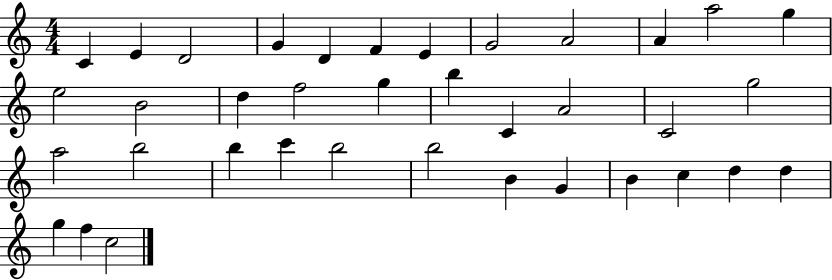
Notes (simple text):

C4/q E4/q D4/h G4/q D4/q F4/q E4/q G4/h A4/h A4/q A5/h G5/q E5/h B4/h D5/q F5/h G5/q B5/q C4/q A4/h C4/h G5/h A5/h B5/h B5/q C6/q B5/h B5/h B4/q G4/q B4/q C5/q D5/q D5/q G5/q F5/q C5/h